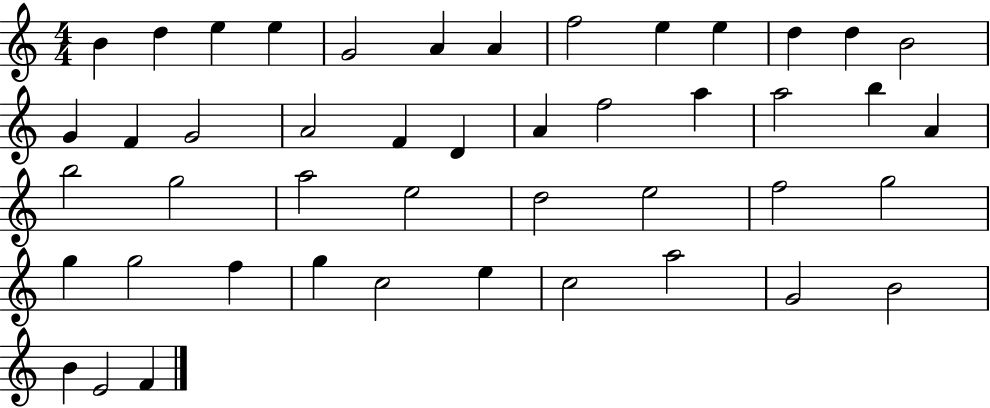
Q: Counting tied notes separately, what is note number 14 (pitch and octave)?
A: G4